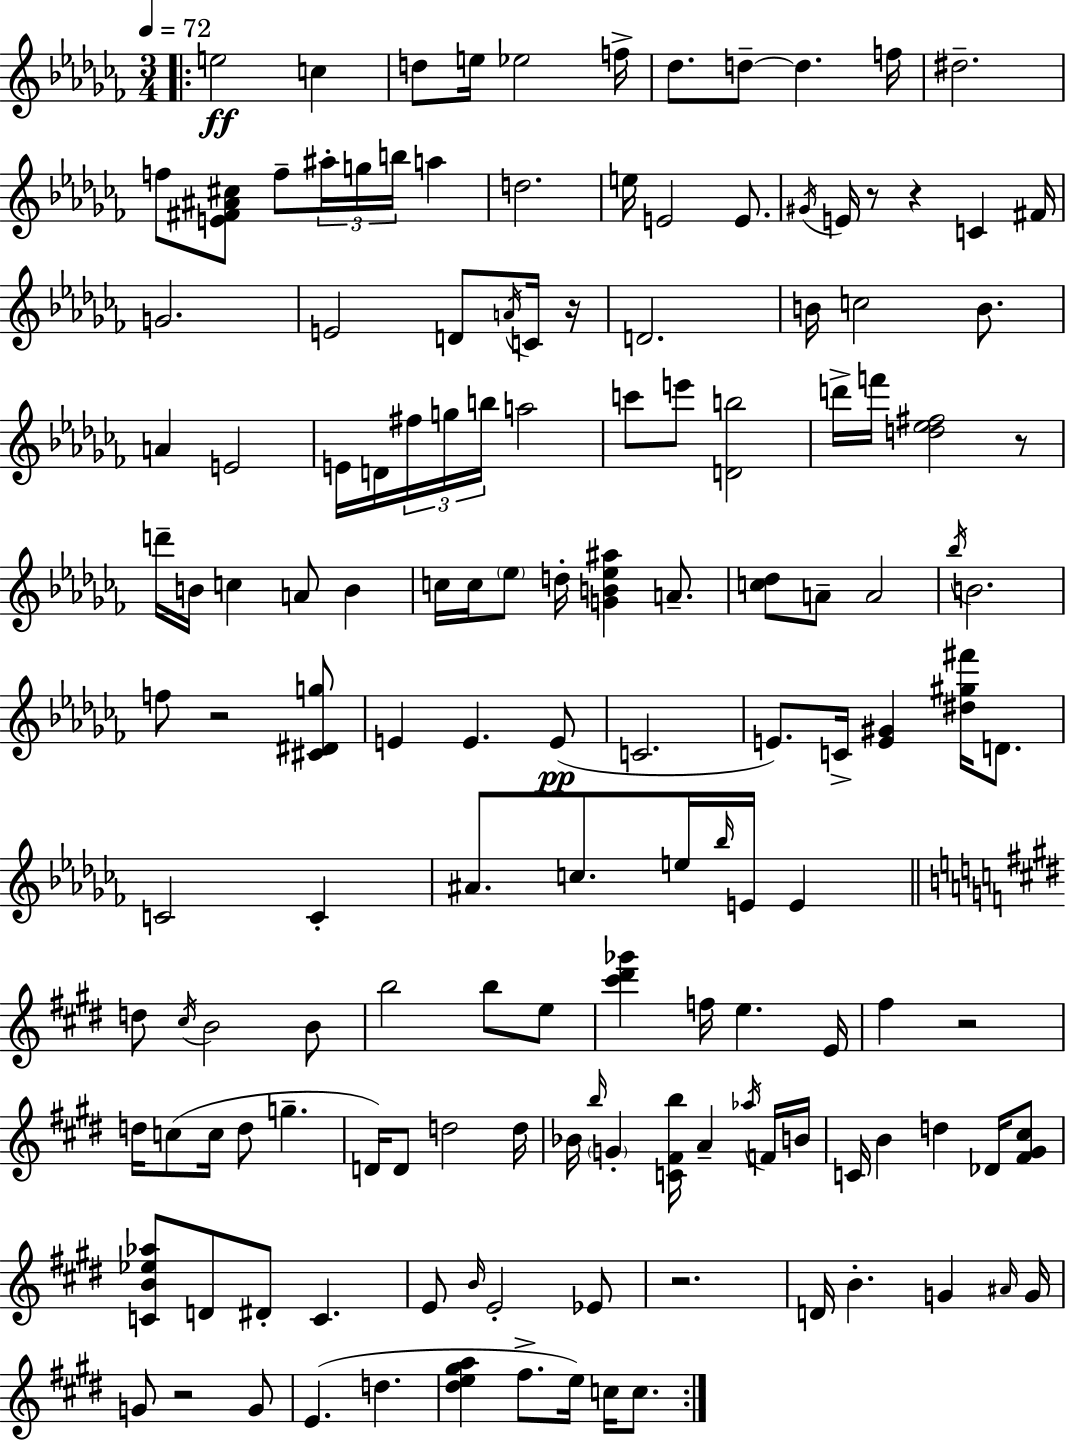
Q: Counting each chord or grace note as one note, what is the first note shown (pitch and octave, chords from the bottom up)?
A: E5